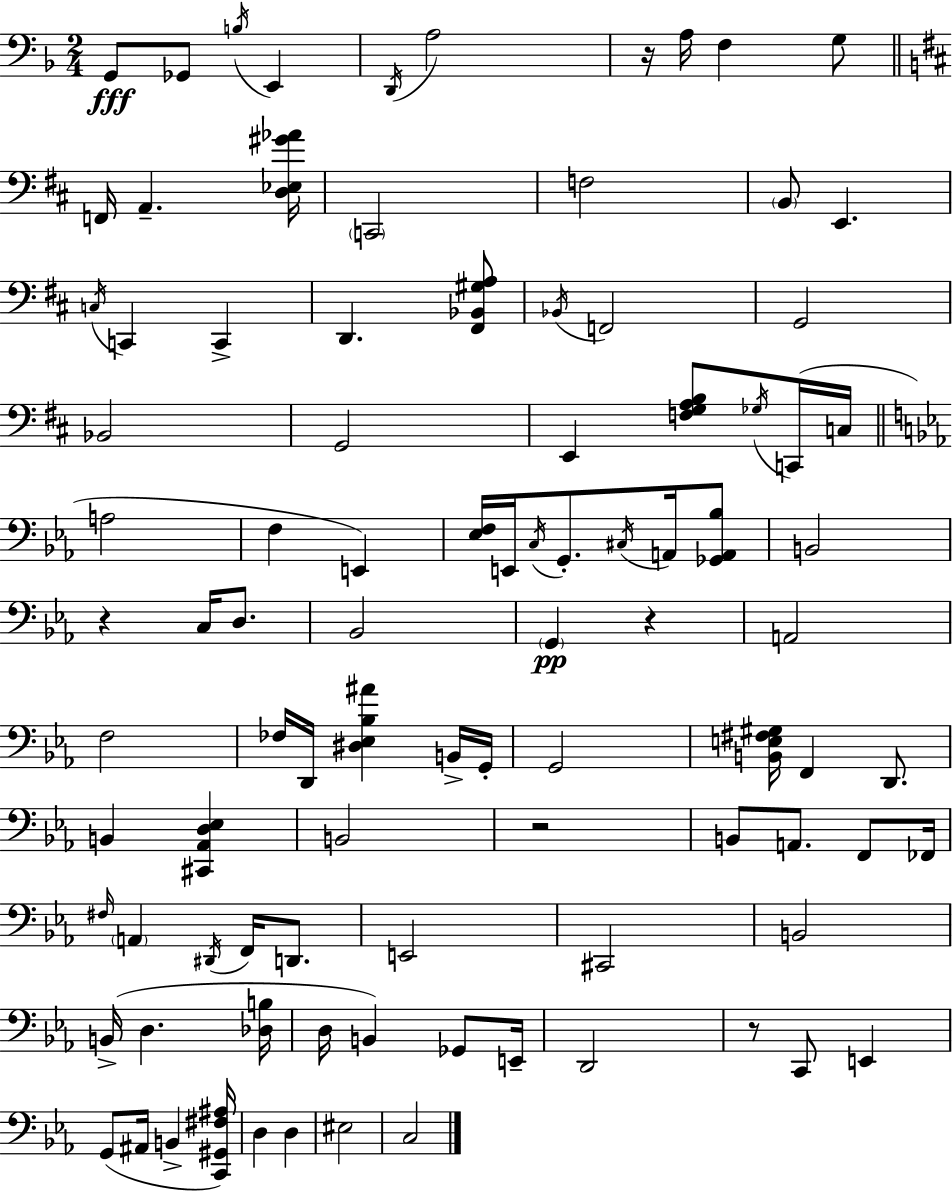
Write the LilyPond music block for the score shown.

{
  \clef bass
  \numericTimeSignature
  \time 2/4
  \key f \major
  g,8\fff ges,8 \acciaccatura { b16 } e,4 | \acciaccatura { d,16 } a2 | r16 a16 f4 g8 | \bar "||" \break \key b \minor f,16 a,4.-- <d ees gis' aes'>16 | \parenthesize c,2 | f2 | \parenthesize b,8 e,4. | \break \acciaccatura { c16 } c,4 c,4-> | d,4. <fis, bes, gis a>8 | \acciaccatura { bes,16 } f,2 | g,2 | \break bes,2 | g,2 | e,4 <f g a b>8 \acciaccatura { ges16 } c,16( c16 | \bar "||" \break \key ees \major a2 | f4 e,4) | <ees f>16 e,16 \acciaccatura { c16 } g,8.-. \acciaccatura { cis16 } a,16 <ges, a, bes>8 | b,2 | \break r4 c16 d8. | bes,2 | \parenthesize g,4\pp r4 | a,2 | \break f2 | fes16 d,16 <dis ees bes ais'>4 b,16-> g,16-. | g,2 | <b, e fis gis>16 f,4 d,8. | \break b,4 <cis, aes, d ees>4 | b,2 | r2 | b,8 a,8. f,8 fes,16 | \break \grace { fis16 } \parenthesize a,4 \acciaccatura { dis,16 } f,16 d,8. | e,2 | cis,2 | b,2 | \break b,16->( d4. <des b>16 | d16 b,4) ges,8 e,16-- | d,2 | r8 c,8 e,4 | \break g,8( ais,16 b,4-> <c, gis, fis ais>16) | d4 d4 | eis2 | c2 | \break \bar "|."
}